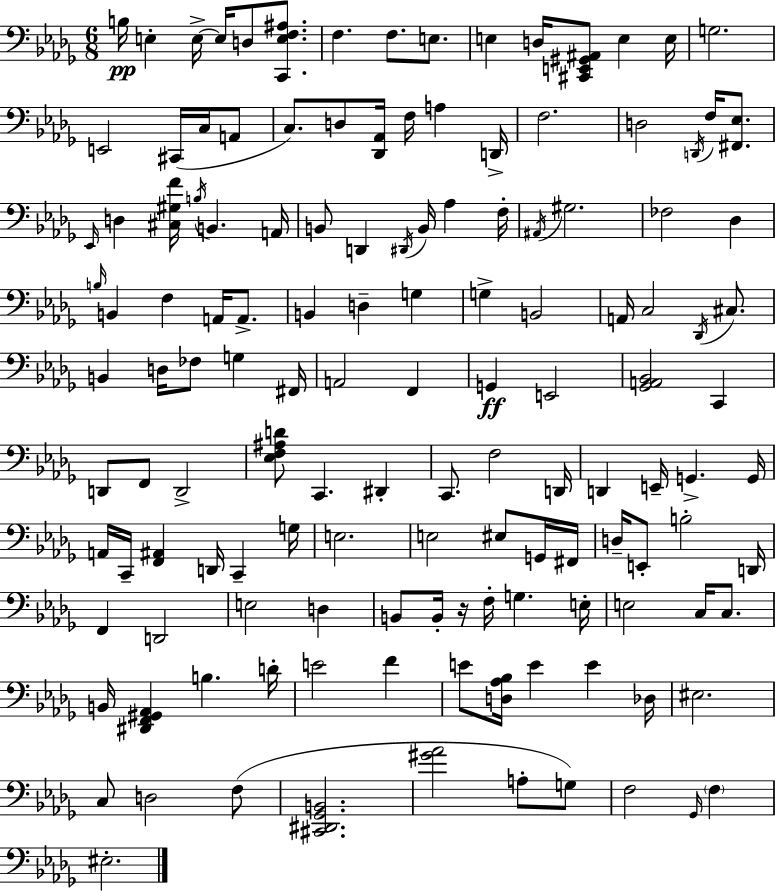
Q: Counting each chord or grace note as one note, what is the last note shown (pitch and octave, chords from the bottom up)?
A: E#3